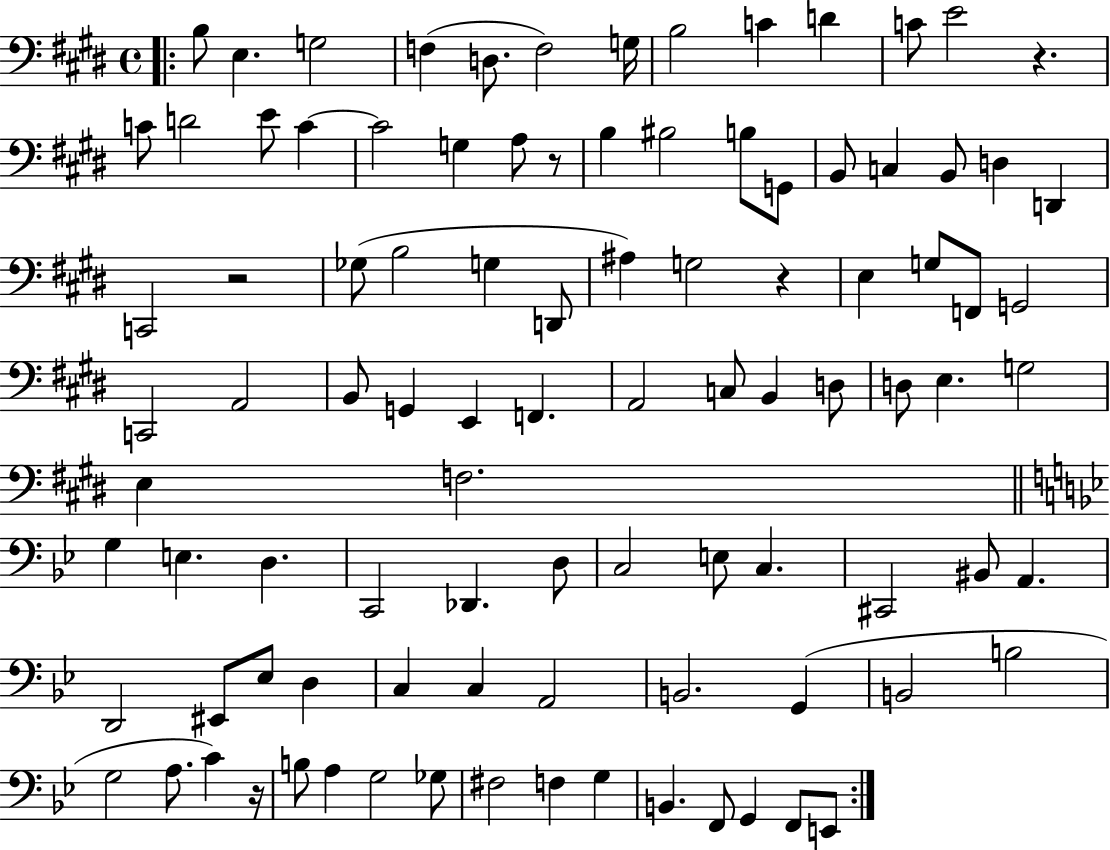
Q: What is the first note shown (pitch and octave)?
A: B3